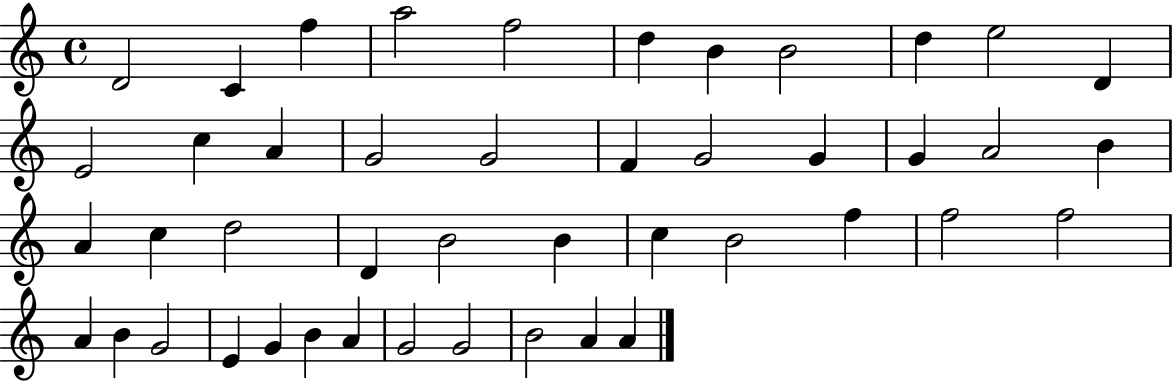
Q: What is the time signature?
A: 4/4